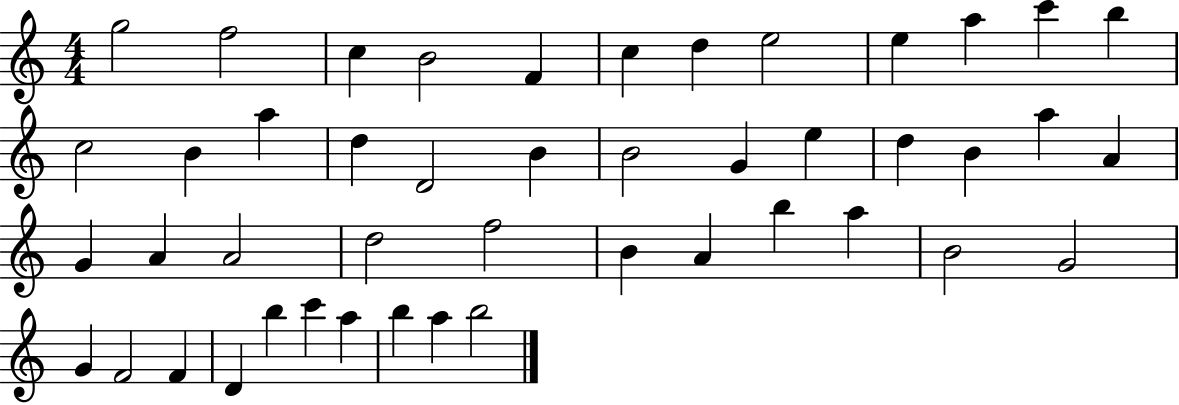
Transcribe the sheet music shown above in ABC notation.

X:1
T:
M:4/4
L:1/8
K:C
g4 f4 | c2 B4 F2 | c2 d2 e4 | e2 a2 c'2 b2 |
c4 B2 a2 | d2 D4 B2 | B4 G2 e2 | d2 B2 a2 A2 |
G2 A2 A4 | d4 f4 | B2 A2 b2 a2 | B4 G4 |
G2 F4 F2 | D2 b2 c'2 a2 | b2 a2 b4 |]